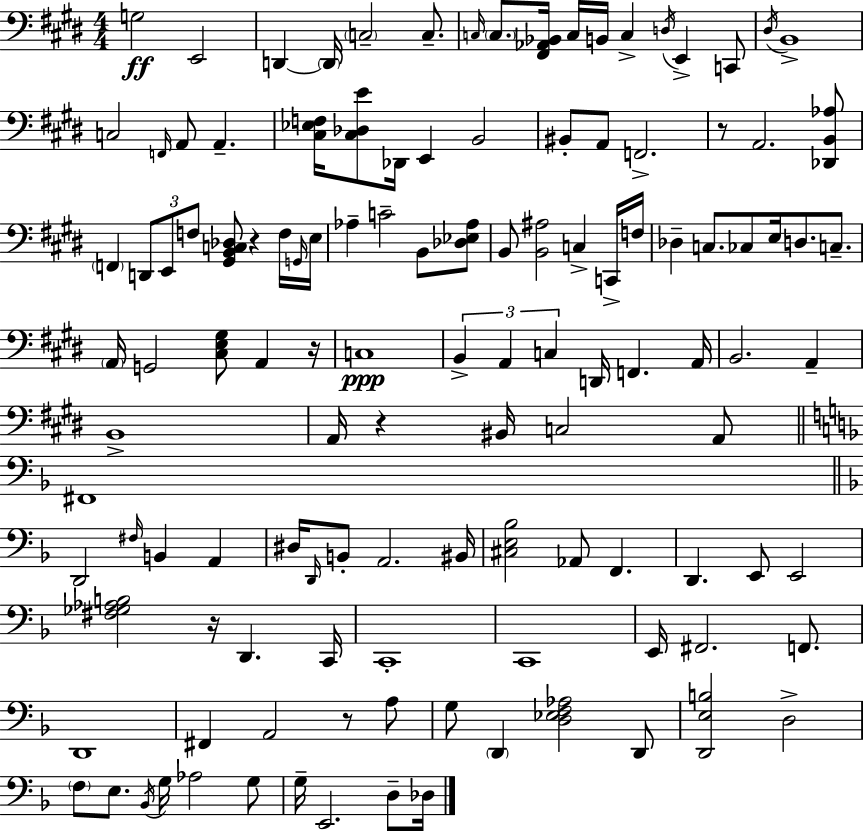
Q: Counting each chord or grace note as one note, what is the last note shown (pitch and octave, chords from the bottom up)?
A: Db3